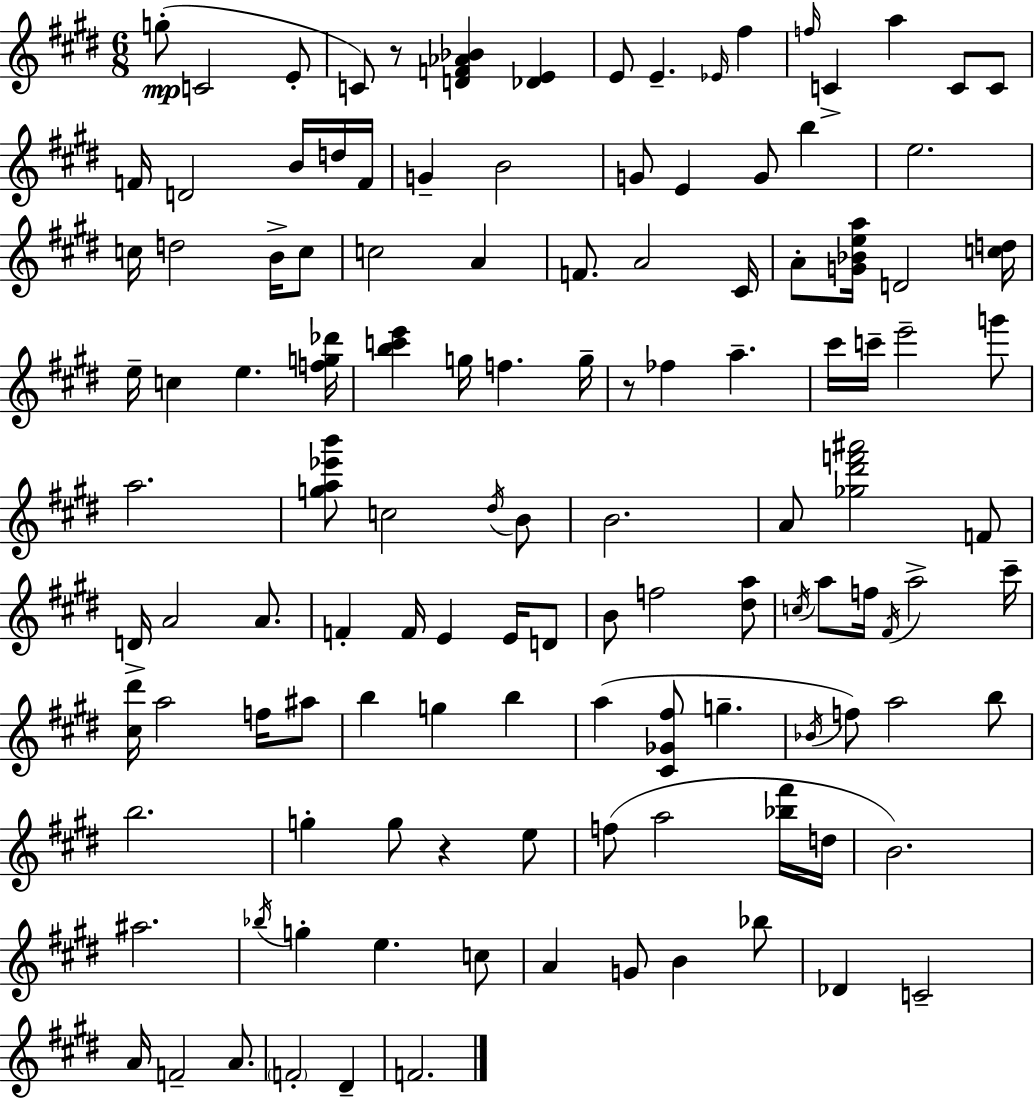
G5/e C4/h E4/e C4/e R/e [D4,F4,Ab4,Bb4]/q [Db4,E4]/q E4/e E4/q. {Eb4/s} F#5/q {F5/s} C4/q A5/q C4/e C4/e F4/s D4/h B4/s D5/s F4/s G4/q B4/h G4/e E4/q G4/e B5/q E5/h. C5/s D5/h B4/s C5/e C5/h A4/q F4/e. A4/h C#4/s A4/e [G4,Bb4,E5,A5]/s D4/h [C5,D5]/s E5/s C5/q E5/q. [F5,G5,Db6]/s [B5,C6,E6]/q G5/s F5/q. G5/s R/e Fb5/q A5/q. C#6/s C6/s E6/h G6/e A5/h. [G5,A5,Eb6,B6]/e C5/h {D#5/s} B4/e B4/h. A4/e [Gb5,D#6,F6,A#6]/h F4/e D4/s A4/h A4/e. F4/q F4/s E4/q E4/s D4/e B4/e F5/h [D#5,A5]/e {C5/s} A5/e F5/s {F#4/s} A5/h C#6/s [C#5,D#6]/s A5/h F5/s A#5/e B5/q G5/q B5/q A5/q [C#4,Gb4,F#5]/e G5/q. {Bb4/s} F5/e A5/h B5/e B5/h. G5/q G5/e R/q E5/e F5/e A5/h [Bb5,F#6]/s D5/s B4/h. A#5/h. {Bb5/s} G5/q E5/q. C5/e A4/q G4/e B4/q Bb5/e Db4/q C4/h A4/s F4/h A4/e. F4/h D#4/q F4/h.